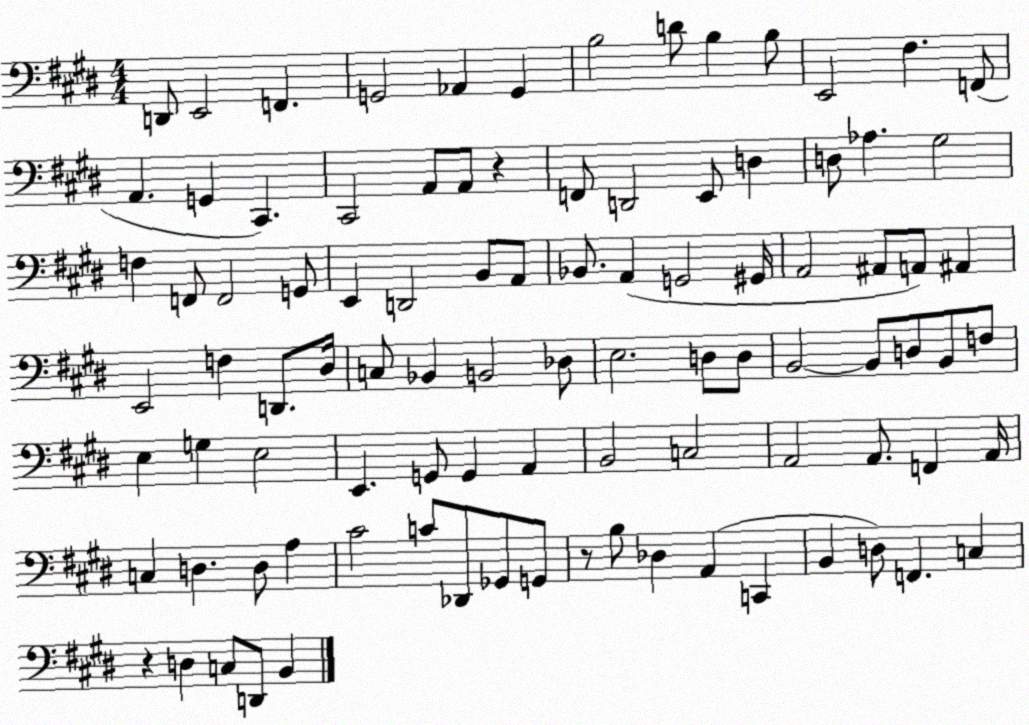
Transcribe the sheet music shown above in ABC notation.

X:1
T:
M:4/4
L:1/8
K:E clef=bass
=D,, E,,4 =F,,3 | =G,,4 _A,,2 =G,,2 | B,4 =D B,2 B, | E,,4 F,3 (=F,, |
A,,3 =G,,2 C,,3) | C,,4 A,, A,, z2 | =F,, =D,,4 E,, =D,2 | =D, _A,3 G,4 |
=F,2 =F,, =F,,4 =G,, | E,,2 =D,,4 B,, A,, | _B,,3/2 (A,,2 =G,,4 ^G,,/2 | A,,4 ^A,, =A,,) ^A,,2 |
E,,4 =F,2 =D,,3/2 ^D,/2 | =C, _B,,2 =B,,4 _D, | E,6 =D, =D, | B,,4- B,, =D, B,, =F, |
E,2 =G,2 E,4 | E,,3 =G,, =G,,2 A,,2 | B,,4 =C,4 | A,,4 A,,3/2 =F,,2 A,,/2 |
=C,2 =D,3 =D, A,2 | C4 =C _D,, _G,, =G,, | z B, _D,2 (A,,2 =C,,2 | B,,2 =D,) =F,,3 =C,2 |
z2 =D,2 =C, =D,, B,,2 |]